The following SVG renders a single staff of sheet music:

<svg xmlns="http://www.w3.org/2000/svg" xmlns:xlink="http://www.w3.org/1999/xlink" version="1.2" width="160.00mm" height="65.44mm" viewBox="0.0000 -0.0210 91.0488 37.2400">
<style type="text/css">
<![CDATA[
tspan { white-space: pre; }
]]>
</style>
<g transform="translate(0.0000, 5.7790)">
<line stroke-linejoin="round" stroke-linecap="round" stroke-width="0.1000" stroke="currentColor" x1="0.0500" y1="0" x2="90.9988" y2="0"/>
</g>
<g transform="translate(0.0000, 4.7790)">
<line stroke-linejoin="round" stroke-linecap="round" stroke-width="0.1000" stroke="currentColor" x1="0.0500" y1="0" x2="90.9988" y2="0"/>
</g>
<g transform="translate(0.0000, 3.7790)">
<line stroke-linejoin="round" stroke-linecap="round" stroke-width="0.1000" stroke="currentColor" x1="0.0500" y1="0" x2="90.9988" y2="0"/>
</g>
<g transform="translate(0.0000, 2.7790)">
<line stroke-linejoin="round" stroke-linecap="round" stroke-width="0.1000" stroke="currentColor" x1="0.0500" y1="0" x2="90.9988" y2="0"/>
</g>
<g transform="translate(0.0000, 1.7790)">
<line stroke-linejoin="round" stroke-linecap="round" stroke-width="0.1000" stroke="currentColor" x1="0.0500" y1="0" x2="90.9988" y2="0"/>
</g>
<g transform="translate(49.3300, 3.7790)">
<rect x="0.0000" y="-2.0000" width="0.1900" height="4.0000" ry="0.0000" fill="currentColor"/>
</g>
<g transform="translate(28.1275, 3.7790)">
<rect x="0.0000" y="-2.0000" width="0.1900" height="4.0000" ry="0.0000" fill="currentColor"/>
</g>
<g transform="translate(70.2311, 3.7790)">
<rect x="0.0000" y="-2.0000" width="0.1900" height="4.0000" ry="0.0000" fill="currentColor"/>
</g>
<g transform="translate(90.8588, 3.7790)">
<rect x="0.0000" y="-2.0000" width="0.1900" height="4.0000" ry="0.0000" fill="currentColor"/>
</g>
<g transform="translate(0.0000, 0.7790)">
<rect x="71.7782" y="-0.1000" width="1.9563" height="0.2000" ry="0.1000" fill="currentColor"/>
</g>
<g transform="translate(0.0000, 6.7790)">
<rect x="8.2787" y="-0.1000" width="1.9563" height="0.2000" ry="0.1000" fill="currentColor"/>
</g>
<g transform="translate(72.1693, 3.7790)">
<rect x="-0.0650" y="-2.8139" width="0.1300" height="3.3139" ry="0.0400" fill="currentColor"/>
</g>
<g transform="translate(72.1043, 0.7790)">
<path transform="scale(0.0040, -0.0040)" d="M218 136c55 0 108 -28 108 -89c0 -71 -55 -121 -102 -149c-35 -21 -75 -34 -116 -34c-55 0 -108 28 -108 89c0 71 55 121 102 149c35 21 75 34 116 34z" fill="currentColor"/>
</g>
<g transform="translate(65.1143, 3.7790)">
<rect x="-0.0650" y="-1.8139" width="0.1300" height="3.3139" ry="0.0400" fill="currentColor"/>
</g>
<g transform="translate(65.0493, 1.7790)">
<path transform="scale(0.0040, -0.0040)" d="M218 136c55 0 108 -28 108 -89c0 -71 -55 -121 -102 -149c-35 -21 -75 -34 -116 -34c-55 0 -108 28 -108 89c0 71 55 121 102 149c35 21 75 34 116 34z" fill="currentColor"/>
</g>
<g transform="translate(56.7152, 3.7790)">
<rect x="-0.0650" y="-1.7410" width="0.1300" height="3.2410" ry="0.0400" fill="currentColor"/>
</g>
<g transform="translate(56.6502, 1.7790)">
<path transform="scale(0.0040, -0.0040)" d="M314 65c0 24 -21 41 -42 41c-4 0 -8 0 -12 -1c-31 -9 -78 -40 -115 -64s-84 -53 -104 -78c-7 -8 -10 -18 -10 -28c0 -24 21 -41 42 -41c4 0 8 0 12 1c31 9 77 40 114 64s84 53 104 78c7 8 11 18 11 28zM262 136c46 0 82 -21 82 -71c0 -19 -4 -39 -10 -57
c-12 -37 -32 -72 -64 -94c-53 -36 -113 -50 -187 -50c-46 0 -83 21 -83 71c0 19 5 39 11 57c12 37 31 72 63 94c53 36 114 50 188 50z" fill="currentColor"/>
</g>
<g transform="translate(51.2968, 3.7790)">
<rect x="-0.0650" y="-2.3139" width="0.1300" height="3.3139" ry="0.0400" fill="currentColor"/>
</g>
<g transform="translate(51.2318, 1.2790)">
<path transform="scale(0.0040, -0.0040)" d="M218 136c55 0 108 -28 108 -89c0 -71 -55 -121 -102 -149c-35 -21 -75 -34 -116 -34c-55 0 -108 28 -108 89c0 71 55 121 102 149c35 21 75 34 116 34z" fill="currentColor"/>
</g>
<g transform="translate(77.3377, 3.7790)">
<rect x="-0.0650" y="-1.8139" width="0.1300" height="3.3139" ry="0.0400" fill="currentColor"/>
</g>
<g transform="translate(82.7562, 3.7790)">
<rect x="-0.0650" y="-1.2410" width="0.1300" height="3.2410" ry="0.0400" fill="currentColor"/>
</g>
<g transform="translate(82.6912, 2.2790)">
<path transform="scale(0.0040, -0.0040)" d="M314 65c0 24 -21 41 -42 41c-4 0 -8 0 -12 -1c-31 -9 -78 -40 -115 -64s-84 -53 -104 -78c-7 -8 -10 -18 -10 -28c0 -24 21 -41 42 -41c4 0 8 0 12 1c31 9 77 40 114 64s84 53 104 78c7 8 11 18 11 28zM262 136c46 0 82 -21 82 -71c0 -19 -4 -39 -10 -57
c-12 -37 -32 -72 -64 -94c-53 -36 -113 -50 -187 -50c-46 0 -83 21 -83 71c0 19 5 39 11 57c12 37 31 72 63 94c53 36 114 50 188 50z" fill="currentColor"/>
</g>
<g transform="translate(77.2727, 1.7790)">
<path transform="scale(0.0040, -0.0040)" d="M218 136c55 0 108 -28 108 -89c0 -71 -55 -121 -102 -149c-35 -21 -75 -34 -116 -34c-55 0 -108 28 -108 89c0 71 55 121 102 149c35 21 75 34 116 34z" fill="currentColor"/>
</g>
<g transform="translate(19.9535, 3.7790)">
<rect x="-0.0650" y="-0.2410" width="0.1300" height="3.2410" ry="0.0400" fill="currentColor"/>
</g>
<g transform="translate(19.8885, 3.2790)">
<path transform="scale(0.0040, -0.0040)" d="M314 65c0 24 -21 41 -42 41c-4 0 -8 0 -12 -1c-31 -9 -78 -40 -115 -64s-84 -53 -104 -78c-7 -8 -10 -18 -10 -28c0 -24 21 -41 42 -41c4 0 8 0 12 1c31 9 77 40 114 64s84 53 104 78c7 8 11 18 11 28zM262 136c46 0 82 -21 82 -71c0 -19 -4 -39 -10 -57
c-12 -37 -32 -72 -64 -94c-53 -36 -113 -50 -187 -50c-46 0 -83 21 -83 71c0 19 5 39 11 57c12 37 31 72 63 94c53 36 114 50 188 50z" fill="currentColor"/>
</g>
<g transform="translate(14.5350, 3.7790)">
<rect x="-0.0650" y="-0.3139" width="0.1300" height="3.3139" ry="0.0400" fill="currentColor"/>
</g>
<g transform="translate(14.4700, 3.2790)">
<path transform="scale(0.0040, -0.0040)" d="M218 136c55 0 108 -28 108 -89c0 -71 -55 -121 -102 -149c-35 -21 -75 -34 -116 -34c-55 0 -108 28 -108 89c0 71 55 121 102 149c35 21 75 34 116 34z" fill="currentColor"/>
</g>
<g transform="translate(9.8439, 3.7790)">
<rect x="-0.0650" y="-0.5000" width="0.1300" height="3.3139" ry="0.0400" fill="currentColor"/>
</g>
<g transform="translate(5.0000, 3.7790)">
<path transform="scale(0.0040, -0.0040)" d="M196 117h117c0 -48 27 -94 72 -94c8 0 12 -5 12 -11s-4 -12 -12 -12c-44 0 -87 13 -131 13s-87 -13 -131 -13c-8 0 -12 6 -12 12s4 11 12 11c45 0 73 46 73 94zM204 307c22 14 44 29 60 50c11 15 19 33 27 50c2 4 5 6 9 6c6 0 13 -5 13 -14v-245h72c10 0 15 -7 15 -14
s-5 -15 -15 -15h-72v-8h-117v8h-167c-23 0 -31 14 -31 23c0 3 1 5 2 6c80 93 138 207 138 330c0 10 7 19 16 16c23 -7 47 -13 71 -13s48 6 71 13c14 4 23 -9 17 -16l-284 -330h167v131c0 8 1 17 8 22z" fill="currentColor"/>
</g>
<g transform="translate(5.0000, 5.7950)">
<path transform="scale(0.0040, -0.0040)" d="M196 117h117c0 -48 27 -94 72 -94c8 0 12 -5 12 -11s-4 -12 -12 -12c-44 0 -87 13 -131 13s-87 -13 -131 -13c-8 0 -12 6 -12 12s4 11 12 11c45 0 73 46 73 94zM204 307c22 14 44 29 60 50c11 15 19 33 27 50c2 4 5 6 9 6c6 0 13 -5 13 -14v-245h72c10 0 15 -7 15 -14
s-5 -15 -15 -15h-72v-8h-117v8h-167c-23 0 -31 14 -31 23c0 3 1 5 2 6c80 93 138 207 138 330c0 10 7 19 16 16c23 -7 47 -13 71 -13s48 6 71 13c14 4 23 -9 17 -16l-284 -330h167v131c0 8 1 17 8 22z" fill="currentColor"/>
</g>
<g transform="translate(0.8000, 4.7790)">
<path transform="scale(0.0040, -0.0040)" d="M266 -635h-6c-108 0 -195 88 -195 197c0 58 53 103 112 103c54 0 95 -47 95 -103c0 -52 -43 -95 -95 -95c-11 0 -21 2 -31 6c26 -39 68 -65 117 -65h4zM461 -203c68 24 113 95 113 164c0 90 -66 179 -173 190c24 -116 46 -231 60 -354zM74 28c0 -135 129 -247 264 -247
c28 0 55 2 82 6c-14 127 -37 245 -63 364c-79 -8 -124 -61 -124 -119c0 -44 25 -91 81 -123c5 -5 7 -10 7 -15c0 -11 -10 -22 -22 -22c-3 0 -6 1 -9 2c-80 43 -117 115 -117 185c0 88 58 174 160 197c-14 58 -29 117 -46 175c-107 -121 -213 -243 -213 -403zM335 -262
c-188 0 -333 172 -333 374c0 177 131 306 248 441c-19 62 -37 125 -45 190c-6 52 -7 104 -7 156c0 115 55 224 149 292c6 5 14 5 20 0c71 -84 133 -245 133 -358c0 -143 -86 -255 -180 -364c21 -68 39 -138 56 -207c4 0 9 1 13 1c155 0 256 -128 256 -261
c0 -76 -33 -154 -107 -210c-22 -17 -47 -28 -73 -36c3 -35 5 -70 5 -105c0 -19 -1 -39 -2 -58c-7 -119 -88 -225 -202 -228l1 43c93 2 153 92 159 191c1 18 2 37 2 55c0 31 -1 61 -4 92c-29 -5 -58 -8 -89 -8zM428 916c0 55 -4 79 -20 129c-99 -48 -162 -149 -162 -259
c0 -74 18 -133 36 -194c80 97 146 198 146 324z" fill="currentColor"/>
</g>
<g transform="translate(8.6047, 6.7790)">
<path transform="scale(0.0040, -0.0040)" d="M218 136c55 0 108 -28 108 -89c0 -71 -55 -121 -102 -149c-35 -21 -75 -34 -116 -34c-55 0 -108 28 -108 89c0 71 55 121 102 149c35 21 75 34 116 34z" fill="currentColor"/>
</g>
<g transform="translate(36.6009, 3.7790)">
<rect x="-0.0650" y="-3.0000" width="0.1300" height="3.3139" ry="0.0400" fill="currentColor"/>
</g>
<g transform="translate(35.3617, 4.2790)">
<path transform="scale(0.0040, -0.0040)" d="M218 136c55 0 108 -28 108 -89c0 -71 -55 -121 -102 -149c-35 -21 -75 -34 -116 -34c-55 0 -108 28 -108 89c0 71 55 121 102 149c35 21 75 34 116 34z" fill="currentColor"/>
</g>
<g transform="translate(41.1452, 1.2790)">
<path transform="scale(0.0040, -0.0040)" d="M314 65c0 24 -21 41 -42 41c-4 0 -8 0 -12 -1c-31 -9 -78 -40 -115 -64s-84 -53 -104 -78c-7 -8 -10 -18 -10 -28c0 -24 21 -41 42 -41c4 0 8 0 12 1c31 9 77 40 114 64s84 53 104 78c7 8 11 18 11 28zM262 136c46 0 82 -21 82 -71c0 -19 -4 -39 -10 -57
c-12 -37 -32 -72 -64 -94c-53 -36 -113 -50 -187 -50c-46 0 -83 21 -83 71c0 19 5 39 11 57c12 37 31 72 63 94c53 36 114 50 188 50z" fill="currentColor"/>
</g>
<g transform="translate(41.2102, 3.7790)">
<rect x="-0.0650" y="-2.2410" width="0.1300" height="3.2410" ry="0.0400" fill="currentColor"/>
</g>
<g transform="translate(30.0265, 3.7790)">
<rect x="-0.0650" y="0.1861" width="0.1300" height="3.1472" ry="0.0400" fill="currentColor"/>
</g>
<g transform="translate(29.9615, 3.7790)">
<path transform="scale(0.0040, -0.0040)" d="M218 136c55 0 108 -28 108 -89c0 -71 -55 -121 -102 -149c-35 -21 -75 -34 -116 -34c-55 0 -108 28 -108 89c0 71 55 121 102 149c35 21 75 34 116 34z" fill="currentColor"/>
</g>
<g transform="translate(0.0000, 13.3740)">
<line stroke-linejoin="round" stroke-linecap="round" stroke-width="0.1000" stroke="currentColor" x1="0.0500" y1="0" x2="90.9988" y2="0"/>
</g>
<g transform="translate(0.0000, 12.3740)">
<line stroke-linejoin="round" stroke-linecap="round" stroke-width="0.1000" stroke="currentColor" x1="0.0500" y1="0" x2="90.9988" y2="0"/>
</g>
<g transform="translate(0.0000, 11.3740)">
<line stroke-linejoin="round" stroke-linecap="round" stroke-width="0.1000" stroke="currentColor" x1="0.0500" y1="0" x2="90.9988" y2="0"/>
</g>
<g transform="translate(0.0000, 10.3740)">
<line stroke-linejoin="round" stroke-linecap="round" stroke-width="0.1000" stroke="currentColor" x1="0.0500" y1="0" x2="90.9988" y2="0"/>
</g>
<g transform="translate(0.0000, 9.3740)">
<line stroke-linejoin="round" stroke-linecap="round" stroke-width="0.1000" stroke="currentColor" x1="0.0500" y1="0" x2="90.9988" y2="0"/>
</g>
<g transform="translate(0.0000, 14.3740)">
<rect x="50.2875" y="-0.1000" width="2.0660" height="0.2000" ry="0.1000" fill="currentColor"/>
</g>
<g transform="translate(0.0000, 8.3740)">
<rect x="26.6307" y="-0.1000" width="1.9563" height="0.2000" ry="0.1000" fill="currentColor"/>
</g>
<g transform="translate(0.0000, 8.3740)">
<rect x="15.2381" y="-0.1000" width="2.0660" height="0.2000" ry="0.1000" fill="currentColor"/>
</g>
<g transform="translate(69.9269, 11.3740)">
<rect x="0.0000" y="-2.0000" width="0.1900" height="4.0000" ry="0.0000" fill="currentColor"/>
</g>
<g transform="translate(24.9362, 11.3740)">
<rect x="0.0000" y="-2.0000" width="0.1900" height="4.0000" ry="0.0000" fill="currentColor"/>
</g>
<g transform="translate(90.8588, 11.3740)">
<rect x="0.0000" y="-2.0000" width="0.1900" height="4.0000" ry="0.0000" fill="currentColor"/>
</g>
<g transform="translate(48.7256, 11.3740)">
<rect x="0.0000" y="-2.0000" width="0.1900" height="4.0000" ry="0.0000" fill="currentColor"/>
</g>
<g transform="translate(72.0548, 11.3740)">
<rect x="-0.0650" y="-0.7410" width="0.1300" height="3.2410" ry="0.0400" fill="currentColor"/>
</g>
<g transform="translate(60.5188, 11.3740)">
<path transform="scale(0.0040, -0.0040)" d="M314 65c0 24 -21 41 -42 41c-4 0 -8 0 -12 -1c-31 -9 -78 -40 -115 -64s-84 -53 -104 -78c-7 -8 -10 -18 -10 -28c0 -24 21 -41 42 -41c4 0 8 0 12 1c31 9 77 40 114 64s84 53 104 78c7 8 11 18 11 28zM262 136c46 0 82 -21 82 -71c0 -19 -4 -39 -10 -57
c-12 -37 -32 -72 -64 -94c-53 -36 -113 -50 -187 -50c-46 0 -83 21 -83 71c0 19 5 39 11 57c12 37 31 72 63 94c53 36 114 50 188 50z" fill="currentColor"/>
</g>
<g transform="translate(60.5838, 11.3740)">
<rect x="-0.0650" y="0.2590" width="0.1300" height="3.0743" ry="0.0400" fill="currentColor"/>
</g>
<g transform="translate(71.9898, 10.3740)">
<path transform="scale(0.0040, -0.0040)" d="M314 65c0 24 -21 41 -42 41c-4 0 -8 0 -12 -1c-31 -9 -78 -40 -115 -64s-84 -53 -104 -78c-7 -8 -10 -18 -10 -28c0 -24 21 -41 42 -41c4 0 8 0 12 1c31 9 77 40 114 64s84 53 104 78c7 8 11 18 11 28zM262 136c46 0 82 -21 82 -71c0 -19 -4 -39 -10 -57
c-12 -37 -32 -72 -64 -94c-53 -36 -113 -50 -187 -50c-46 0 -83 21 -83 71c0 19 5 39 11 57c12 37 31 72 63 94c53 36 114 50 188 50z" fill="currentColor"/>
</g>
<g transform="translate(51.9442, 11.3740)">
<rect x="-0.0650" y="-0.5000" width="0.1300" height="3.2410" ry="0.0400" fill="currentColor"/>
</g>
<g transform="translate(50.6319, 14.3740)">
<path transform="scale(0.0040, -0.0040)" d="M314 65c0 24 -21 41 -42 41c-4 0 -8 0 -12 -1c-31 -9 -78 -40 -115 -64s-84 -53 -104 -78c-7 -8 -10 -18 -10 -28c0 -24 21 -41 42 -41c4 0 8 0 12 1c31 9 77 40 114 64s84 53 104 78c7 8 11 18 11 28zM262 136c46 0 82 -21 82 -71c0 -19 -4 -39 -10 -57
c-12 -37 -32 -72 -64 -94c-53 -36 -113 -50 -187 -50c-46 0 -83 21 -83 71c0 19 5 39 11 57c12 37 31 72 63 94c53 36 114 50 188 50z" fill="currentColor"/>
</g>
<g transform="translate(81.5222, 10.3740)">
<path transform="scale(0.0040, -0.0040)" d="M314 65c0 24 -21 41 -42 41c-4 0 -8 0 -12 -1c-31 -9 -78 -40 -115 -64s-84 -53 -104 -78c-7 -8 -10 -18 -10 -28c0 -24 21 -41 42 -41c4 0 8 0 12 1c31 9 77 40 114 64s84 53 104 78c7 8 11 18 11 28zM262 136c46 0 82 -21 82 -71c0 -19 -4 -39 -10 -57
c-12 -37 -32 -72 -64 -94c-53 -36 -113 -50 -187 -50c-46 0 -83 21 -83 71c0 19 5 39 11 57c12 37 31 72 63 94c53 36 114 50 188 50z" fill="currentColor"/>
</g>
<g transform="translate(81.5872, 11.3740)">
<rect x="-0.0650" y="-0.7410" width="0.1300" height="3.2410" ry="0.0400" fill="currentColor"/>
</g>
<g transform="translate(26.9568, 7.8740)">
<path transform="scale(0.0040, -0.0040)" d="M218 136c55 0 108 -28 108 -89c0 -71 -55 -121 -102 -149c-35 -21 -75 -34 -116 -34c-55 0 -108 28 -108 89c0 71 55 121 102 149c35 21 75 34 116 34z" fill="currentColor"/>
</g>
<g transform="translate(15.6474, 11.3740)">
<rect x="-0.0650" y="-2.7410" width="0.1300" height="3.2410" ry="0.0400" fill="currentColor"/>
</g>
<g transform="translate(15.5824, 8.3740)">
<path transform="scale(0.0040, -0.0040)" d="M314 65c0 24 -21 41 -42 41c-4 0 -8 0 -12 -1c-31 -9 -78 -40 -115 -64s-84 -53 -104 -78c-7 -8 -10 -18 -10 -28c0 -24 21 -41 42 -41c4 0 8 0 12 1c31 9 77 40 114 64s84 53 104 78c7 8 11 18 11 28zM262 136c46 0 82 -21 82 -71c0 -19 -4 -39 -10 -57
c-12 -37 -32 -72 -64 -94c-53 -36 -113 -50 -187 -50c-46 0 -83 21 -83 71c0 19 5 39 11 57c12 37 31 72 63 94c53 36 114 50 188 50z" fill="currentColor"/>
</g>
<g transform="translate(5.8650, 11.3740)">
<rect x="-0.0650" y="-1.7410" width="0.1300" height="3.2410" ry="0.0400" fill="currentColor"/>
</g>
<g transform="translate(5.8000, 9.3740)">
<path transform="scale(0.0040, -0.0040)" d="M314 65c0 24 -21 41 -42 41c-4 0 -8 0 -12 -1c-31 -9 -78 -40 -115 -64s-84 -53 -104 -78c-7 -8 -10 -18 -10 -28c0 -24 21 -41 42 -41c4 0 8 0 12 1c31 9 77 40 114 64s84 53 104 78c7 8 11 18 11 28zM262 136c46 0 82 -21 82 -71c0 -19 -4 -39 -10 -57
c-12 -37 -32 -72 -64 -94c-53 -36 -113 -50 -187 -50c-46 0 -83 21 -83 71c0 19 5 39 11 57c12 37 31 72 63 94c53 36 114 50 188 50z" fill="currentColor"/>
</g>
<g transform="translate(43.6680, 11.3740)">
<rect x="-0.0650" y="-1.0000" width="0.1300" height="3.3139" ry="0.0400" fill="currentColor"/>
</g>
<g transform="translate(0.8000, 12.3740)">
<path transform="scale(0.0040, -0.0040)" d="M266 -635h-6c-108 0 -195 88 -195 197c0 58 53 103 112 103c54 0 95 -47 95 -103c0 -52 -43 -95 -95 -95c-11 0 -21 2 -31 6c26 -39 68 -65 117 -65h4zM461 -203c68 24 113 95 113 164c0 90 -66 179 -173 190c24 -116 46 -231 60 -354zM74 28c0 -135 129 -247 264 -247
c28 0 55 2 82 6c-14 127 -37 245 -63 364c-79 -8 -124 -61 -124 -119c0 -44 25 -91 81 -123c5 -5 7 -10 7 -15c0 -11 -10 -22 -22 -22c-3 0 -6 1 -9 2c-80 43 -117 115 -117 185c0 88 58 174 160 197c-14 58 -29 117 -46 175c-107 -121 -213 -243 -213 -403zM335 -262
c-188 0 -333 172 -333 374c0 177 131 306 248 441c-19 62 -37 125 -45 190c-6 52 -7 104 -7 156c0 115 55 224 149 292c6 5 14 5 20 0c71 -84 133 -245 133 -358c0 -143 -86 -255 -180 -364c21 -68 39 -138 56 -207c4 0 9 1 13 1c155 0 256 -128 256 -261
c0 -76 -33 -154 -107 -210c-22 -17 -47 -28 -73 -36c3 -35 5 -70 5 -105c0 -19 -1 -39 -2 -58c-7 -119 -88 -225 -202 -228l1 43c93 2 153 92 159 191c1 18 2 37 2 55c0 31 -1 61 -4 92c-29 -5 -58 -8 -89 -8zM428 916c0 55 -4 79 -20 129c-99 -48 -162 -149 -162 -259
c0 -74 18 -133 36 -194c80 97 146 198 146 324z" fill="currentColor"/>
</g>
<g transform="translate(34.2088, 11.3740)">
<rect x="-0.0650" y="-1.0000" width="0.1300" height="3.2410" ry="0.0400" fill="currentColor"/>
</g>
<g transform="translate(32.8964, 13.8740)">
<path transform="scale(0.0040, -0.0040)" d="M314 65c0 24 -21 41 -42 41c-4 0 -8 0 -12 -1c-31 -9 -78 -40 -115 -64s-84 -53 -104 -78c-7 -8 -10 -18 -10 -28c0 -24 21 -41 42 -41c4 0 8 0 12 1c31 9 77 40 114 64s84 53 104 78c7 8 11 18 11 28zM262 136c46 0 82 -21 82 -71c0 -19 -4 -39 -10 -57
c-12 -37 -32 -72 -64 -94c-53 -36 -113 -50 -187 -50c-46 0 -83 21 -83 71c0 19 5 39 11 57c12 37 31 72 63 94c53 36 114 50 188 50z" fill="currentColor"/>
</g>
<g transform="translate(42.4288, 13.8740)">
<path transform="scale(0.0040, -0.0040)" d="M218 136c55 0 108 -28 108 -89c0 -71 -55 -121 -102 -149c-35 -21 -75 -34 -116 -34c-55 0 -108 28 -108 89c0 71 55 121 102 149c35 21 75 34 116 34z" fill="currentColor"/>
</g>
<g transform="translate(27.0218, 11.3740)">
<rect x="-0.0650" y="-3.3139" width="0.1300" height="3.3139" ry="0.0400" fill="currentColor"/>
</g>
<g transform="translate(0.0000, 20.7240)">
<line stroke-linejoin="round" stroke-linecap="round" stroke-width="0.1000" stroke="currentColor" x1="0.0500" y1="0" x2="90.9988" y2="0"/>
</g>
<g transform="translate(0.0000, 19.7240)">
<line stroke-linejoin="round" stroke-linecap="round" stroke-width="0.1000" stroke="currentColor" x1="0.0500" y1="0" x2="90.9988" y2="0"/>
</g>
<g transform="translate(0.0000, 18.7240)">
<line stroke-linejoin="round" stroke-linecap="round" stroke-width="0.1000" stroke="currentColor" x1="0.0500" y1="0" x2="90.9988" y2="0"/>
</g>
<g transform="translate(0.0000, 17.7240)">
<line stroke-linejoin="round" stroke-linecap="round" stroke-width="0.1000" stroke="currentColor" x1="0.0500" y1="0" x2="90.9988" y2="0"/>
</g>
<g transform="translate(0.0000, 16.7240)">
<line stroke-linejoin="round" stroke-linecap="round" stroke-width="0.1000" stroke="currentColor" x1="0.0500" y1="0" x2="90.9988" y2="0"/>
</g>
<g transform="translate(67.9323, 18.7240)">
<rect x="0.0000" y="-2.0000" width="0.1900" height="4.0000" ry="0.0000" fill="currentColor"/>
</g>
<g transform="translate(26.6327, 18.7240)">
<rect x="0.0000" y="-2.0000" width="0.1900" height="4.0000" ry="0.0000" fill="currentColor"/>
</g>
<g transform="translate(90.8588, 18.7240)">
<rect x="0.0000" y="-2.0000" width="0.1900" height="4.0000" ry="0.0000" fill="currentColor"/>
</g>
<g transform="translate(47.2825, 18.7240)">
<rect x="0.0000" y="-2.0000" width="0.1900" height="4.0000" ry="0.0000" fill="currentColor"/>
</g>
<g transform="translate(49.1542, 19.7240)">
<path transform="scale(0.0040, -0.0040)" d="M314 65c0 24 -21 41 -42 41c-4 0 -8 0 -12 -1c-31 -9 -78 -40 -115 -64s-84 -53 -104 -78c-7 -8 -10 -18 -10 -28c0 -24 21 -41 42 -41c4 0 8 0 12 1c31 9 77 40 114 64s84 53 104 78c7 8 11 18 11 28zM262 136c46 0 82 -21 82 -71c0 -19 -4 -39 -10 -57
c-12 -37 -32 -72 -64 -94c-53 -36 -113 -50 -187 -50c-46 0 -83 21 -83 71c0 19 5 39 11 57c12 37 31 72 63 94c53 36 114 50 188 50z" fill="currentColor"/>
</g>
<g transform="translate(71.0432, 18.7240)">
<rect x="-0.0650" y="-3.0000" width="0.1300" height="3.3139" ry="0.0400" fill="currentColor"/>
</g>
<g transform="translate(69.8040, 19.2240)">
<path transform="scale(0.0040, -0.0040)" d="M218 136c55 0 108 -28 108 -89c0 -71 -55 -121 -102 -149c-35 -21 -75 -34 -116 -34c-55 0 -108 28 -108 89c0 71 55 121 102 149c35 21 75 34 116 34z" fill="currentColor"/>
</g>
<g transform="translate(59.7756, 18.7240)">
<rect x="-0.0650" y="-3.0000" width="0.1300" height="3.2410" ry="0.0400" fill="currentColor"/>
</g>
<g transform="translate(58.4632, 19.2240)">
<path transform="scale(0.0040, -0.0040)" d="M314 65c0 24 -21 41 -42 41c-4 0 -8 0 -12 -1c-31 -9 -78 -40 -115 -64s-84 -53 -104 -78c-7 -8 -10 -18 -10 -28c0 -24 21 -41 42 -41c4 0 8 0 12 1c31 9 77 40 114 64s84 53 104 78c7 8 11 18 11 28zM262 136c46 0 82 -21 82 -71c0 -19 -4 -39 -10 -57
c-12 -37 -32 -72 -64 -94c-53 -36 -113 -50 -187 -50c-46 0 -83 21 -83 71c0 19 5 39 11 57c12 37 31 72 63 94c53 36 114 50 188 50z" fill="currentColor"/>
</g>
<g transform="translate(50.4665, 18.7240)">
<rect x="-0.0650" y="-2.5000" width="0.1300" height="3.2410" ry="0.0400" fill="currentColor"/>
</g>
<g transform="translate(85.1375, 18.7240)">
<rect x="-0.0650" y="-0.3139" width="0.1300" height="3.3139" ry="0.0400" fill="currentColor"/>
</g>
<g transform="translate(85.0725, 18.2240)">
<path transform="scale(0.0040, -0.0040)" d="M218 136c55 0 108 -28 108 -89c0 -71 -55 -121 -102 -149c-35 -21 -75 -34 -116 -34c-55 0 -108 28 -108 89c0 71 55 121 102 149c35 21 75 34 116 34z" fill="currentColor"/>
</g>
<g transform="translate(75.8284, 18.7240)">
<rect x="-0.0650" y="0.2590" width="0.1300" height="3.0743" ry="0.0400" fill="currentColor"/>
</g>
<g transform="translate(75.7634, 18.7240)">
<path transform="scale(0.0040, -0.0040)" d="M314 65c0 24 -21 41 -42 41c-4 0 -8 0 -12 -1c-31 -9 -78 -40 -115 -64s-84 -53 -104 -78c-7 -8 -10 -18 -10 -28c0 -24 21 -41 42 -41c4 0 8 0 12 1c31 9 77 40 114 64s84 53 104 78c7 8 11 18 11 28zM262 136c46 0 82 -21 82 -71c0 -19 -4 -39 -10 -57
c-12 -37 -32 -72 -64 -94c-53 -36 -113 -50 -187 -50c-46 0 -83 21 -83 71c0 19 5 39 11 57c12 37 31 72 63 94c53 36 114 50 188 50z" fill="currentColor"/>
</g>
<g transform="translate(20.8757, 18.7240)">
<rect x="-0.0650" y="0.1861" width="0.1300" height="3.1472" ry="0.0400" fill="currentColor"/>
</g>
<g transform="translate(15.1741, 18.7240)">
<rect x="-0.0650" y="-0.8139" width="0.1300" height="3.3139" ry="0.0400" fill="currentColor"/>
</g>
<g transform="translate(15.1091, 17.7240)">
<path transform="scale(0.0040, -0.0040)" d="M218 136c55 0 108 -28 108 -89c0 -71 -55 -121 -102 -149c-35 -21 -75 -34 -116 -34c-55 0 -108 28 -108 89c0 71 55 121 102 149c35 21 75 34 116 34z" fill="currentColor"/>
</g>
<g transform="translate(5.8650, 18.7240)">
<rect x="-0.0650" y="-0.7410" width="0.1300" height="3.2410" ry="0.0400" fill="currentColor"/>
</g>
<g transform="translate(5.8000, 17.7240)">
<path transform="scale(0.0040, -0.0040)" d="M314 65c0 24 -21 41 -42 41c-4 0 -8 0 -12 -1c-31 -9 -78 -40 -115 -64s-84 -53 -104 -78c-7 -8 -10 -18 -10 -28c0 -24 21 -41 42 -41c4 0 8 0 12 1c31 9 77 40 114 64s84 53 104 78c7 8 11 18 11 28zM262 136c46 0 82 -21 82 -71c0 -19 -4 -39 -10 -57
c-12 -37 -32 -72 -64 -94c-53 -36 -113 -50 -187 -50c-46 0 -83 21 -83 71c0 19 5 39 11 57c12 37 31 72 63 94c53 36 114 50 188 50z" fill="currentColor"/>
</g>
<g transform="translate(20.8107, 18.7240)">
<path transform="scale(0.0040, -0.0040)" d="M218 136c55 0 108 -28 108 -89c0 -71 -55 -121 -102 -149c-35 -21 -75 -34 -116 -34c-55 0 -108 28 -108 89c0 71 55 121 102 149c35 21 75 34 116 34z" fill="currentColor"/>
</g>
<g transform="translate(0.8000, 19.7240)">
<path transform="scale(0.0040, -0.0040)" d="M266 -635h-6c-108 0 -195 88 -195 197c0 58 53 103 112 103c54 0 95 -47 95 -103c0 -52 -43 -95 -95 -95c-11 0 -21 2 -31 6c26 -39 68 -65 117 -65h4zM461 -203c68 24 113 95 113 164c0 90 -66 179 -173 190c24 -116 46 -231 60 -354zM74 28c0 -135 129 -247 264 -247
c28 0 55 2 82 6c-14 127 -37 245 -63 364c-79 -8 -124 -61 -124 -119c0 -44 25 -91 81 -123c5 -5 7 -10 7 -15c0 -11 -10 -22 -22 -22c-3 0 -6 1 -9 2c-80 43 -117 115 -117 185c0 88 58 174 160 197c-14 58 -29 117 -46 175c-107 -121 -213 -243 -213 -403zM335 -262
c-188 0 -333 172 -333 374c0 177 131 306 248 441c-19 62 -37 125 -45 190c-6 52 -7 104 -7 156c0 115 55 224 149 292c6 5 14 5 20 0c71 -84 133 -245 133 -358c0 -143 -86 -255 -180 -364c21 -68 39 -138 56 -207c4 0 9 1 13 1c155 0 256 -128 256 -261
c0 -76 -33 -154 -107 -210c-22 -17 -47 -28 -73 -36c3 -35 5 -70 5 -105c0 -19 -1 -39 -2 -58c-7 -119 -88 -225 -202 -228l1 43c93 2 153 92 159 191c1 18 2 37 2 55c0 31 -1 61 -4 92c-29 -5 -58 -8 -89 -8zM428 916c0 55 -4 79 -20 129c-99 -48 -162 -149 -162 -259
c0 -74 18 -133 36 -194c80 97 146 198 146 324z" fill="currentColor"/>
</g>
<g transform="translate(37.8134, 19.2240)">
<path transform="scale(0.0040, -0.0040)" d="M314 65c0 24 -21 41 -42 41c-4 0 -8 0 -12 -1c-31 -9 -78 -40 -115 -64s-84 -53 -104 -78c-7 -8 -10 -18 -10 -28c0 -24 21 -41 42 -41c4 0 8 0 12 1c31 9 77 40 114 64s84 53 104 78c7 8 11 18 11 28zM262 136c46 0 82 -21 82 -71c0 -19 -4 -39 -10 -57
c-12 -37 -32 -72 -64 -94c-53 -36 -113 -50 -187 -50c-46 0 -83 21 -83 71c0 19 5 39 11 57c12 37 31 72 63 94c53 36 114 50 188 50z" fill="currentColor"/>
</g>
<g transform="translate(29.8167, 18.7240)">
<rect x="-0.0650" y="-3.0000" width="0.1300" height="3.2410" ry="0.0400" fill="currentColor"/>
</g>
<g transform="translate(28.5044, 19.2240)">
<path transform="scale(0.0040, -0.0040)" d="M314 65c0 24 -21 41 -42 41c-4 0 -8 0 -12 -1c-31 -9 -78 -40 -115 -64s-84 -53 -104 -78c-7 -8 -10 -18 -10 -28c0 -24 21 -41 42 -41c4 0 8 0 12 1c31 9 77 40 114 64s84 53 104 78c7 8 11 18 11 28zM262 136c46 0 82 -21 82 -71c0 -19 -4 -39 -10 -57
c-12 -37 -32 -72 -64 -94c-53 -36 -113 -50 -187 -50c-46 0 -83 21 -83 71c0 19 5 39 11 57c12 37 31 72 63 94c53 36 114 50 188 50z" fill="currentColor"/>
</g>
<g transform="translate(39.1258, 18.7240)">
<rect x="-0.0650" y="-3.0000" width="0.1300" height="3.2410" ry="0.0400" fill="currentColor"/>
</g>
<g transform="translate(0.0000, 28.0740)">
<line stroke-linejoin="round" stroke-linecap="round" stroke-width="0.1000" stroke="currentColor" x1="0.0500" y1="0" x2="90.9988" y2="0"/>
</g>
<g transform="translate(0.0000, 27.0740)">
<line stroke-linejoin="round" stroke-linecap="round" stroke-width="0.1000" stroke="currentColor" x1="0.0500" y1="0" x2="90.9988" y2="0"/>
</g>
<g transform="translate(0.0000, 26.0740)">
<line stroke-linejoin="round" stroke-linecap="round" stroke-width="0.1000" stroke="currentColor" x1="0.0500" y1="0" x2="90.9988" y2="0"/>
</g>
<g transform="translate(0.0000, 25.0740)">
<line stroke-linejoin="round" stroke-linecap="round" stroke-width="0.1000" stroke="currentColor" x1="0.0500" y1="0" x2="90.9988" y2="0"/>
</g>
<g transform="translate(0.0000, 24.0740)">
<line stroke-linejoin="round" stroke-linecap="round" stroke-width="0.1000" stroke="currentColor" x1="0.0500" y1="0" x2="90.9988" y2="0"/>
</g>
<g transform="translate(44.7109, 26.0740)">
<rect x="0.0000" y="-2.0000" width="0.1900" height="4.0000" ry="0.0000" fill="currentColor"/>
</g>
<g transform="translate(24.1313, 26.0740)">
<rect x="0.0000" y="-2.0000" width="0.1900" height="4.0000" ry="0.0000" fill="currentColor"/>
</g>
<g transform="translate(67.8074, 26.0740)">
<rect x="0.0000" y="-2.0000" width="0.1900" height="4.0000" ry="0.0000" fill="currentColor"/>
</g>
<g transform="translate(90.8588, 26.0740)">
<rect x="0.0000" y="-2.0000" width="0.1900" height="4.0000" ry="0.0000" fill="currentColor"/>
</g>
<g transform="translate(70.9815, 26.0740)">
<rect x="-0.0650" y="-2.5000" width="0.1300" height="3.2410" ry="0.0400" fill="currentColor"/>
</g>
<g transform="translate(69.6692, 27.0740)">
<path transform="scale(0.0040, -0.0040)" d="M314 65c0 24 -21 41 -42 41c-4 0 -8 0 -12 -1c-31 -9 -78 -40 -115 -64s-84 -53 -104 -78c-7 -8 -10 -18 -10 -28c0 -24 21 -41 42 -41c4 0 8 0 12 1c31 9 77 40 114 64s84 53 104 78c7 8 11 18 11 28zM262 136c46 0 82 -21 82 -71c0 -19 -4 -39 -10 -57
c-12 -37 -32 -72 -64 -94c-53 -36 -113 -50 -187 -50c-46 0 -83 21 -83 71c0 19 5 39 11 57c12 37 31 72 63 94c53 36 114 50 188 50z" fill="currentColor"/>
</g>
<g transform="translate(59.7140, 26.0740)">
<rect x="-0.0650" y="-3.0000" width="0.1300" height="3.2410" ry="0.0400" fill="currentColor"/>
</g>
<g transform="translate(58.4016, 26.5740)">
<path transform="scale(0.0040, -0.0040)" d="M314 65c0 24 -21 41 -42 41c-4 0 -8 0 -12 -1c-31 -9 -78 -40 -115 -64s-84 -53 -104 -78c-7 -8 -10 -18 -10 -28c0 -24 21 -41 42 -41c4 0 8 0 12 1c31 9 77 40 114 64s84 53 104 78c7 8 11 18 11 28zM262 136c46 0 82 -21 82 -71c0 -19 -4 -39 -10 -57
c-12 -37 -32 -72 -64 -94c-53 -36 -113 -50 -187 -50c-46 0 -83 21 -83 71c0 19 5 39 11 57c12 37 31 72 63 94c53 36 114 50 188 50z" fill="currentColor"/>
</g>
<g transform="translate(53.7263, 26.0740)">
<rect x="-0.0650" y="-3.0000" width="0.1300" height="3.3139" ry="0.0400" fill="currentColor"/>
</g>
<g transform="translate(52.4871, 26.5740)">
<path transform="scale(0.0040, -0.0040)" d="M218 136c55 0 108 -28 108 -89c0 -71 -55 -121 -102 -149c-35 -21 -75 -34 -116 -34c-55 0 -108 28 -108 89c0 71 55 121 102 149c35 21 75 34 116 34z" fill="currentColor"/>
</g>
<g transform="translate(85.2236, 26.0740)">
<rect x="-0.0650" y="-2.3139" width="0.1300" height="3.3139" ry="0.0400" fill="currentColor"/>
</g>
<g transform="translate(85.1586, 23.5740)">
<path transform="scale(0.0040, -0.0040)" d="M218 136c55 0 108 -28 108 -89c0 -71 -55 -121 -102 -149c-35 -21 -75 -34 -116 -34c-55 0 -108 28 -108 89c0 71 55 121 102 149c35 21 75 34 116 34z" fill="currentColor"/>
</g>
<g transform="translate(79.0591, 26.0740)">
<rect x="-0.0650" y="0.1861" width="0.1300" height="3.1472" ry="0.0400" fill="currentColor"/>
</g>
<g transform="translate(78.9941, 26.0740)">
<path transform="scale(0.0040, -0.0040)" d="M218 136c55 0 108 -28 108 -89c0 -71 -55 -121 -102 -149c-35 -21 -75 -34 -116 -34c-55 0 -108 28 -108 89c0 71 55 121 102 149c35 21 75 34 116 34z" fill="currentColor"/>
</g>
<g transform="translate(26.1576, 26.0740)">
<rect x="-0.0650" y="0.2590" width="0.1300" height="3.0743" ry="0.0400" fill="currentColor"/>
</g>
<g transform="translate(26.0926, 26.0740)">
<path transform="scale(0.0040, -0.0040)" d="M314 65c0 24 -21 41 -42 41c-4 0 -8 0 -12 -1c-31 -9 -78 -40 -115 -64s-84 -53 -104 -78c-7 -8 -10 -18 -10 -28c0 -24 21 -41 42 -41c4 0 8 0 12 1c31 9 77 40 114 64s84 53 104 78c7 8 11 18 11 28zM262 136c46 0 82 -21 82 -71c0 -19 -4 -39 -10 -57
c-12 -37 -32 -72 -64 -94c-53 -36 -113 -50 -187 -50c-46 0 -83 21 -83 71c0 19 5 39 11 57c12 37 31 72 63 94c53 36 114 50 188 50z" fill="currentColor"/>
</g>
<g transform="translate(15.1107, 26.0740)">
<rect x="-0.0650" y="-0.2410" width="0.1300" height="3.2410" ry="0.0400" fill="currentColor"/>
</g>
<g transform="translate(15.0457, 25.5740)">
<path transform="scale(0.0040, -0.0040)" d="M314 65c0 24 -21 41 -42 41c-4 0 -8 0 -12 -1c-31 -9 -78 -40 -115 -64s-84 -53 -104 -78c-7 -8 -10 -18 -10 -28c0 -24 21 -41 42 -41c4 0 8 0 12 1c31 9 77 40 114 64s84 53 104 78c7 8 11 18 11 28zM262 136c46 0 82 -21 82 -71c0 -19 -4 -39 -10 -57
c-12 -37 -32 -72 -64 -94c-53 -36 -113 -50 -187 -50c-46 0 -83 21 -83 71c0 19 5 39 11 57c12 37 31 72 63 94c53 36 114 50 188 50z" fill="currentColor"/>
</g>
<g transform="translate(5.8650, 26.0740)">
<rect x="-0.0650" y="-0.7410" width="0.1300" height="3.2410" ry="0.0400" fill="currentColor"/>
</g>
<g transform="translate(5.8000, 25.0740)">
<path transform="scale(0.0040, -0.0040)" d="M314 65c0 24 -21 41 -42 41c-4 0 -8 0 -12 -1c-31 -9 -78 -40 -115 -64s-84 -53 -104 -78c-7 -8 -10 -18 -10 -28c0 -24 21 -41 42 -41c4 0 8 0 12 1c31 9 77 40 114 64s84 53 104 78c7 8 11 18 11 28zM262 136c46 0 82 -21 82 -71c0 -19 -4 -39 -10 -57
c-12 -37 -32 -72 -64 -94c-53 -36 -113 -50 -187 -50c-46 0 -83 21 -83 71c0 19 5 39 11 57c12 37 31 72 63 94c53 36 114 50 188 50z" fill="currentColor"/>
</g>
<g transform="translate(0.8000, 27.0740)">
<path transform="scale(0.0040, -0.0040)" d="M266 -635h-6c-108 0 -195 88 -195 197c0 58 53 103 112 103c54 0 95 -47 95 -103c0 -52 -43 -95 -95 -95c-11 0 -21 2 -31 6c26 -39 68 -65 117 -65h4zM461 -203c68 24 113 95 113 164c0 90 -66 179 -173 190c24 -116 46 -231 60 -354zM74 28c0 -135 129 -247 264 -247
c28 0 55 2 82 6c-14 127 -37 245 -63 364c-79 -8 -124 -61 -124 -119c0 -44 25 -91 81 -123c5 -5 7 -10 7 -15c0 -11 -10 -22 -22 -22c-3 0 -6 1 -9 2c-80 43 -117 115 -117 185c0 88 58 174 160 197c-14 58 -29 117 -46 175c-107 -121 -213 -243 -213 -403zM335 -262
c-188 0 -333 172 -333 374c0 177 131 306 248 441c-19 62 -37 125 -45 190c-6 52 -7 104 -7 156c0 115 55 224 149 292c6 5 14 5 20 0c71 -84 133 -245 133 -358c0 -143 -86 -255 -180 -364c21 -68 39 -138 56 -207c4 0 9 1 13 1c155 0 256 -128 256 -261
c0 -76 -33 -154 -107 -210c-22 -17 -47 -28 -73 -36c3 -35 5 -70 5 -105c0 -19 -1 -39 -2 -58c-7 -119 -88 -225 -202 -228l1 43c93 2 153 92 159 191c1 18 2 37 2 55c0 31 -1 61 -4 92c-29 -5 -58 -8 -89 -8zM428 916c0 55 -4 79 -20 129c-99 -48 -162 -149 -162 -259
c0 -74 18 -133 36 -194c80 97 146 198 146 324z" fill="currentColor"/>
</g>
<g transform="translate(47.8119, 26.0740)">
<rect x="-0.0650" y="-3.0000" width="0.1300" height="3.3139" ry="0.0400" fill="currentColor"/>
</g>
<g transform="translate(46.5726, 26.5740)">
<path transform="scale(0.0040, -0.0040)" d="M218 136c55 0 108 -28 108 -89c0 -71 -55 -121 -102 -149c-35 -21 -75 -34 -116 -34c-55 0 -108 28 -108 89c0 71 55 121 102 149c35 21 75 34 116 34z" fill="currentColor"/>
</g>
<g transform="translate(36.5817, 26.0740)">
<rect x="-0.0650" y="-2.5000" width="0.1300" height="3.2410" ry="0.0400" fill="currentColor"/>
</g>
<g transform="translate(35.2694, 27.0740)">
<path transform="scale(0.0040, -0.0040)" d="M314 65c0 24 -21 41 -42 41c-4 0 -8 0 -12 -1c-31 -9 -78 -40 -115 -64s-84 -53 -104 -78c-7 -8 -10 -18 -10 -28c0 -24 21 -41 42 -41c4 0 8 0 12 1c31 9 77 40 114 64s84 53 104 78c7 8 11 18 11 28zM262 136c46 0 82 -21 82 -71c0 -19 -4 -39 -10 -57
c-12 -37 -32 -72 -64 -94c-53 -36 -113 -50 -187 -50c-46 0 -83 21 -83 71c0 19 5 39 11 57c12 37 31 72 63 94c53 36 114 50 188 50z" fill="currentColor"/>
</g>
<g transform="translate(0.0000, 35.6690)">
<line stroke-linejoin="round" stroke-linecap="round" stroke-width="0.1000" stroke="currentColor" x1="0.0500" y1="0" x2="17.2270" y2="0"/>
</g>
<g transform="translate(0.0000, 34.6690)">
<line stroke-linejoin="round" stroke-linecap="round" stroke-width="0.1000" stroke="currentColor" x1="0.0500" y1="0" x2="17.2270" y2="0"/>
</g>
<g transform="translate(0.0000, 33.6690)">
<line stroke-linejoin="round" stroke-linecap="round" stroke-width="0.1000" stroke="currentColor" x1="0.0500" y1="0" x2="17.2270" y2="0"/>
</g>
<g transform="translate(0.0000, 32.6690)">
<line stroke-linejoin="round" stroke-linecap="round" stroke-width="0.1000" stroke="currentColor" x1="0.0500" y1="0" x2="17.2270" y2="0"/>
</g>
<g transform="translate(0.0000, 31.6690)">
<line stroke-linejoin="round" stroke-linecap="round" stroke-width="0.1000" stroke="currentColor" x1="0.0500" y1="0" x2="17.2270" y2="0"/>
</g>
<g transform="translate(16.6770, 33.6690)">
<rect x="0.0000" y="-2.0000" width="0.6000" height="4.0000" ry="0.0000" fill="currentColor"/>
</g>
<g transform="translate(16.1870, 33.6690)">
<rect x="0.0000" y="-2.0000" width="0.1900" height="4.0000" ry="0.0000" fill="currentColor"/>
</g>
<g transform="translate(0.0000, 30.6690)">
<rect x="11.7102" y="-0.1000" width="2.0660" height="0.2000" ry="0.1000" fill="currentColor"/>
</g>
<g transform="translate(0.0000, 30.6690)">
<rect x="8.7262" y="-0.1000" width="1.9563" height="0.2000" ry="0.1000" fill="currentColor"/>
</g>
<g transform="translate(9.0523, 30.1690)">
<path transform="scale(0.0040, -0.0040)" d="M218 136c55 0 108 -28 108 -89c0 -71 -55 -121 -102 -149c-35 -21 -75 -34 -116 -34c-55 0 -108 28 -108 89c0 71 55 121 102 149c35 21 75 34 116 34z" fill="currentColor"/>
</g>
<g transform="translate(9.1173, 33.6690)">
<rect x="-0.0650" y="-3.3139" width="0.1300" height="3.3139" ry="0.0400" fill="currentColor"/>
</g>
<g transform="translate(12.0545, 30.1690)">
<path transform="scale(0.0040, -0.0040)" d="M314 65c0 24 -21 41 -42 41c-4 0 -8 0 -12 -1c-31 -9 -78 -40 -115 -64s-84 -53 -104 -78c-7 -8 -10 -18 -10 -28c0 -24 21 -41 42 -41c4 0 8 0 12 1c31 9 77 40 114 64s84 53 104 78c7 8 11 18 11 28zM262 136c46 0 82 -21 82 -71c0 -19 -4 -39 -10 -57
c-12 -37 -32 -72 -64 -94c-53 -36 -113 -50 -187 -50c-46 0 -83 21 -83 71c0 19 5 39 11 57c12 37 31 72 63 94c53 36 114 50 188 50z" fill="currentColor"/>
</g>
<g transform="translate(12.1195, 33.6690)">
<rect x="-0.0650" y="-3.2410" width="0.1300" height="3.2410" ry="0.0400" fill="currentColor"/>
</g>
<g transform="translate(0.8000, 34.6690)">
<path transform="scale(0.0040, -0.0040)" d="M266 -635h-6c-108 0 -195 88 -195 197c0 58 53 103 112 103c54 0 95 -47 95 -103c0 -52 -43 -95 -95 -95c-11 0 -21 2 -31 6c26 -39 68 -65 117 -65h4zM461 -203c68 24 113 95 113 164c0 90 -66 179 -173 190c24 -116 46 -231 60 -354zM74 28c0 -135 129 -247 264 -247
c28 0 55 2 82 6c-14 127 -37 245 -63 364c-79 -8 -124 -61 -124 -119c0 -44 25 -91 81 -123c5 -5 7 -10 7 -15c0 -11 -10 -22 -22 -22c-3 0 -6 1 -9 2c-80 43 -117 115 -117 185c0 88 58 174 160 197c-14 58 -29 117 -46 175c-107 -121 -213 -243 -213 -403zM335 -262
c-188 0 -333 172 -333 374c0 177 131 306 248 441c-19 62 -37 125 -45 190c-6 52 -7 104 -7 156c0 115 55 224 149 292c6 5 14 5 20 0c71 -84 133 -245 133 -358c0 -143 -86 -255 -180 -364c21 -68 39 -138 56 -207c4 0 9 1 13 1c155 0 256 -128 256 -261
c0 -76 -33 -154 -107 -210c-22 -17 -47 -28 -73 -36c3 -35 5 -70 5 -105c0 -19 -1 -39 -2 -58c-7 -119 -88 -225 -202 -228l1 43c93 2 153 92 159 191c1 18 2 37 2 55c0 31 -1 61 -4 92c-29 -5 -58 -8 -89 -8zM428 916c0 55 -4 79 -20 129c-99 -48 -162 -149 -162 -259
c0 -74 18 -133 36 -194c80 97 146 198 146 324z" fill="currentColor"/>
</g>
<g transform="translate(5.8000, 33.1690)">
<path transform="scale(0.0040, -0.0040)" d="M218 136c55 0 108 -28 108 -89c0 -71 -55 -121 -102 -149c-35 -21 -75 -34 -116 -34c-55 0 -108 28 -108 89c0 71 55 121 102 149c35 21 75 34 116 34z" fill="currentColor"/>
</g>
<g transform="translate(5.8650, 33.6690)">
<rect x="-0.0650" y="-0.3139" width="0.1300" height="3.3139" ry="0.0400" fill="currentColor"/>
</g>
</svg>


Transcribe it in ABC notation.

X:1
T:
M:4/4
L:1/8
K:C
C2 c2 c4 | B2 A2 g4 | g2 f4 f2 | a2 f2 e4 |
f4 a4 | b2 D4 D2 | C4 B4 | d4 d4 |
d4 d2 B2 | A4 A4 | G4 A4 | A2 B4 c2 |
d4 c4 | B4 G4 | A2 A2 A4 | G4 B2 g2 |
c2 b2 b4 |]